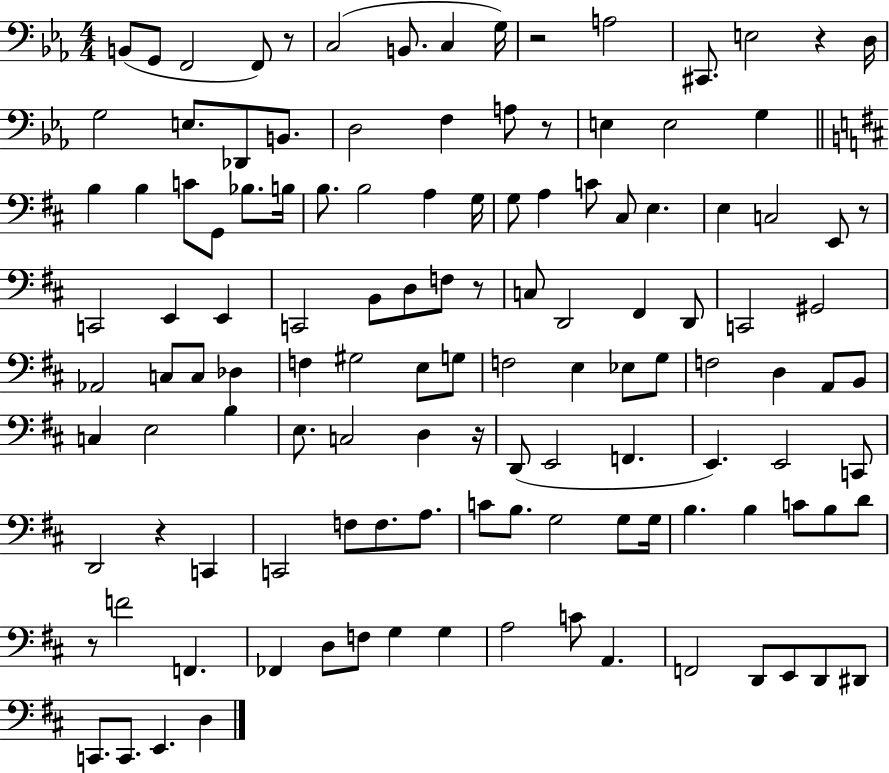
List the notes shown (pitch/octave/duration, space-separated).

B2/e G2/e F2/h F2/e R/e C3/h B2/e. C3/q G3/s R/h A3/h C#2/e. E3/h R/q D3/s G3/h E3/e. Db2/e B2/e. D3/h F3/q A3/e R/e E3/q E3/h G3/q B3/q B3/q C4/e G2/e Bb3/e. B3/s B3/e. B3/h A3/q G3/s G3/e A3/q C4/e C#3/e E3/q. E3/q C3/h E2/e R/e C2/h E2/q E2/q C2/h B2/e D3/e F3/e R/e C3/e D2/h F#2/q D2/e C2/h G#2/h Ab2/h C3/e C3/e Db3/q F3/q G#3/h E3/e G3/e F3/h E3/q Eb3/e G3/e F3/h D3/q A2/e B2/e C3/q E3/h B3/q E3/e. C3/h D3/q R/s D2/e E2/h F2/q. E2/q. E2/h C2/e D2/h R/q C2/q C2/h F3/e F3/e. A3/e. C4/e B3/e. G3/h G3/e G3/s B3/q. B3/q C4/e B3/e D4/e R/e F4/h F2/q. Fb2/q D3/e F3/e G3/q G3/q A3/h C4/e A2/q. F2/h D2/e E2/e D2/e D#2/e C2/e. C2/e. E2/q. D3/q